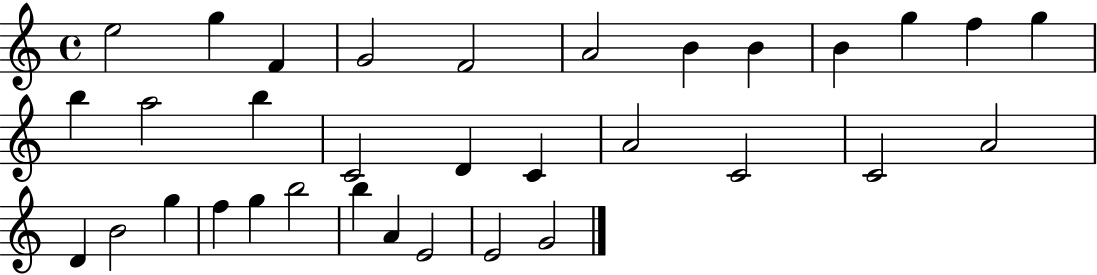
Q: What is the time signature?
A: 4/4